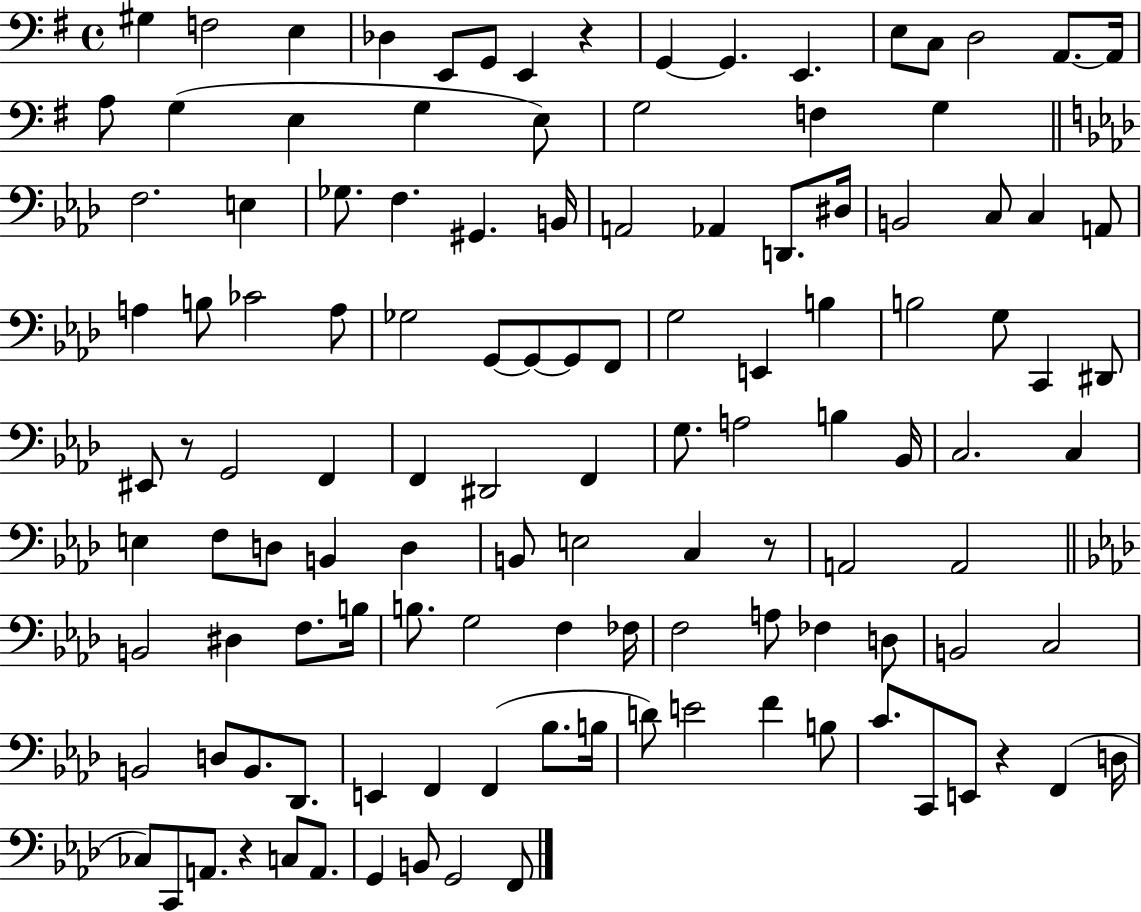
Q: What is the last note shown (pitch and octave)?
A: F2